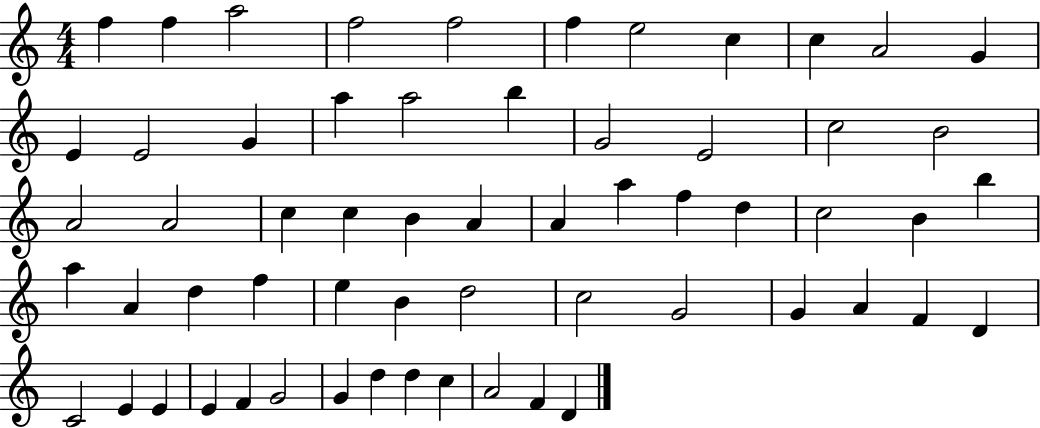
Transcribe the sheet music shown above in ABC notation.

X:1
T:
M:4/4
L:1/8
K:C
f2 f2 a4 | f4 f4 | f2 e4 c2 | c2 A4 G2 |
E2 E4 G2 | a2 a4 b2 | G4 E4 | c4 B4 |
A4 A4 | c2 c2 B2 A2 | A2 a2 f2 d2 | c4 B2 b2 |
a2 A2 d2 f2 | e2 B2 d4 | c4 G4 | G2 A2 F2 D2 |
C4 E2 E2 | E2 F2 G4 | G2 d2 d2 c2 | A4 F2 D2 |]